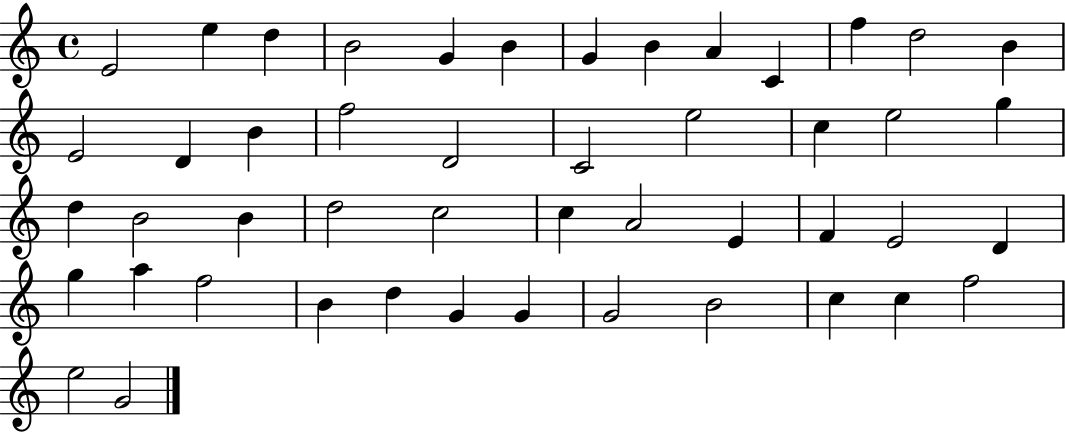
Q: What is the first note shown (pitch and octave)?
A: E4